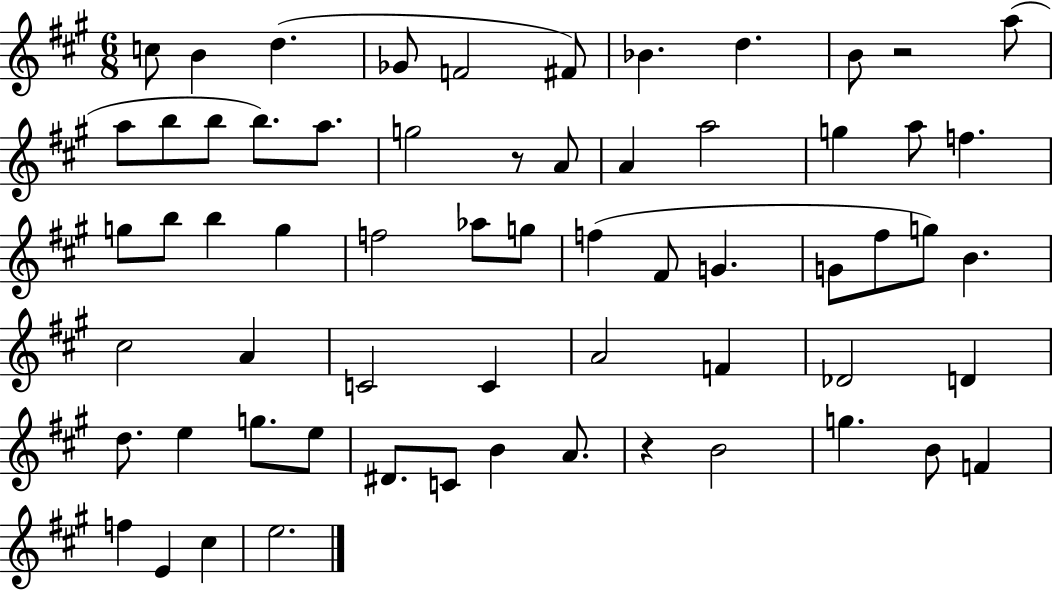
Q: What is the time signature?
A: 6/8